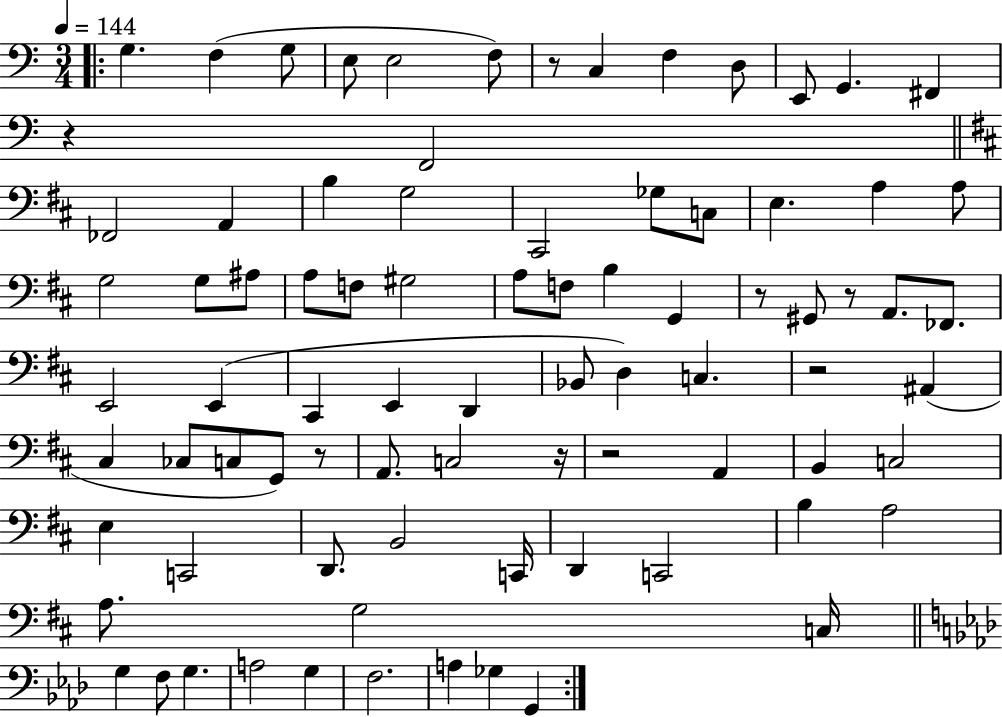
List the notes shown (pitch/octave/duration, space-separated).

G3/q. F3/q G3/e E3/e E3/h F3/e R/e C3/q F3/q D3/e E2/e G2/q. F#2/q R/q F2/h Fb2/h A2/q B3/q G3/h C#2/h Gb3/e C3/e E3/q. A3/q A3/e G3/h G3/e A#3/e A3/e F3/e G#3/h A3/e F3/e B3/q G2/q R/e G#2/e R/e A2/e. Fb2/e. E2/h E2/q C#2/q E2/q D2/q Bb2/e D3/q C3/q. R/h A#2/q C#3/q Cb3/e C3/e G2/e R/e A2/e. C3/h R/s R/h A2/q B2/q C3/h E3/q C2/h D2/e. B2/h C2/s D2/q C2/h B3/q A3/h A3/e. G3/h C3/s G3/q F3/e G3/q. A3/h G3/q F3/h. A3/q Gb3/q G2/q